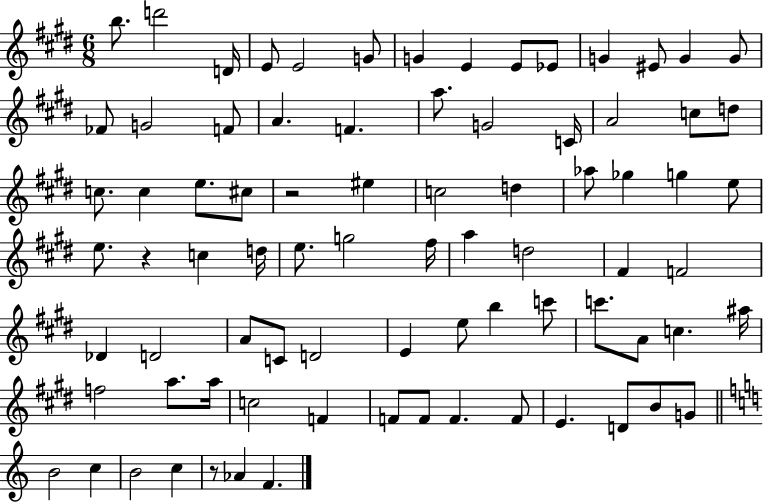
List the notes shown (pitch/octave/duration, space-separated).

B5/e. D6/h D4/s E4/e E4/h G4/e G4/q E4/q E4/e Eb4/e G4/q E#4/e G4/q G4/e Fb4/e G4/h F4/e A4/q. F4/q. A5/e. G4/h C4/s A4/h C5/e D5/e C5/e. C5/q E5/e. C#5/e R/h E#5/q C5/h D5/q Ab5/e Gb5/q G5/q E5/e E5/e. R/q C5/q D5/s E5/e. G5/h F#5/s A5/q D5/h F#4/q F4/h Db4/q D4/h A4/e C4/e D4/h E4/q E5/e B5/q C6/e C6/e. A4/e C5/q. A#5/s F5/h A5/e. A5/s C5/h F4/q F4/e F4/e F4/q. F4/e E4/q. D4/e B4/e G4/e B4/h C5/q B4/h C5/q R/e Ab4/q F4/q.